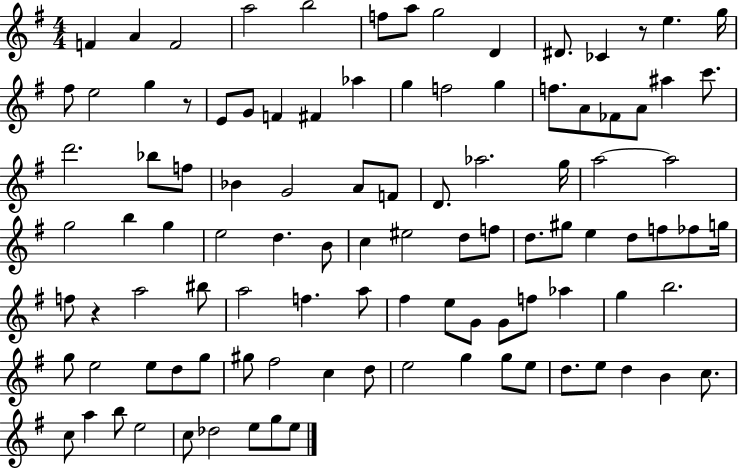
F4/q A4/q F4/h A5/h B5/h F5/e A5/e G5/h D4/q D#4/e. Cb4/q R/e E5/q. G5/s F#5/e E5/h G5/q R/e E4/e G4/e F4/q F#4/q Ab5/q G5/q F5/h G5/q F5/e. A4/e Fb4/e A4/e A#5/q C6/e. D6/h. Bb5/e F5/e Bb4/q G4/h A4/e F4/e D4/e. Ab5/h. G5/s A5/h A5/h G5/h B5/q G5/q E5/h D5/q. B4/e C5/q E#5/h D5/e F5/e D5/e. G#5/e E5/q D5/e F5/e Fb5/e G5/s F5/e R/q A5/h B#5/e A5/h F5/q. A5/e F#5/q E5/e G4/e G4/e F5/e Ab5/q G5/q B5/h. G5/e E5/h E5/e D5/e G5/e G#5/e F#5/h C5/q D5/e E5/h G5/q G5/e E5/e D5/e. E5/e D5/q B4/q C5/e. C5/e A5/q B5/e E5/h C5/e Db5/h E5/e G5/e E5/e